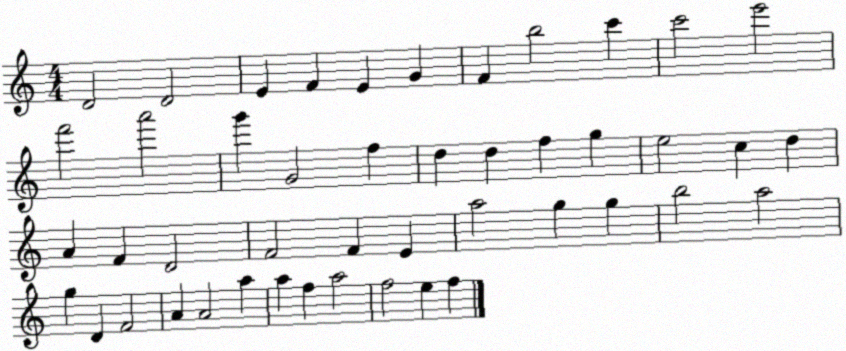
X:1
T:
M:4/4
L:1/8
K:C
D4 D4 | E2 F2 E2 G2 | F2 b4 c'2 | c'4 e'4 |
f'4 a'4 | g'2 G4 f2 | d2 d2 f2 g2 | e4 c2 d2 |
A2 F2 D4 | F4 F2 E2 | a4 g2 g2 | b4 a4 |
g2 D2 F4 | A2 A4 a2 | a2 f2 a4 | f4 e2 f2 |]